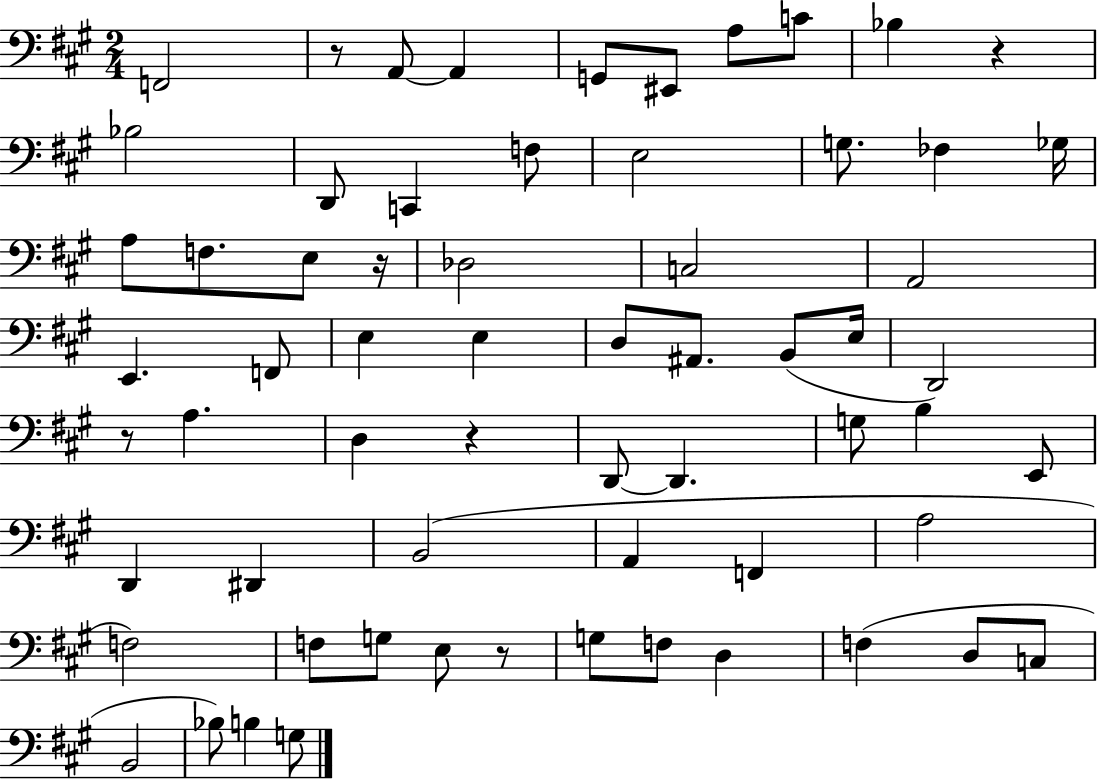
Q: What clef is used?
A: bass